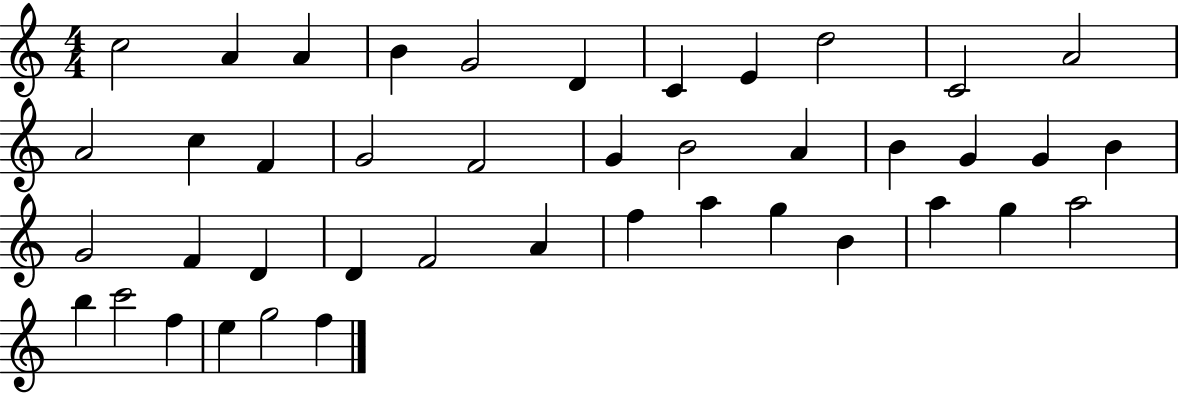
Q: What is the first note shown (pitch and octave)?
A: C5